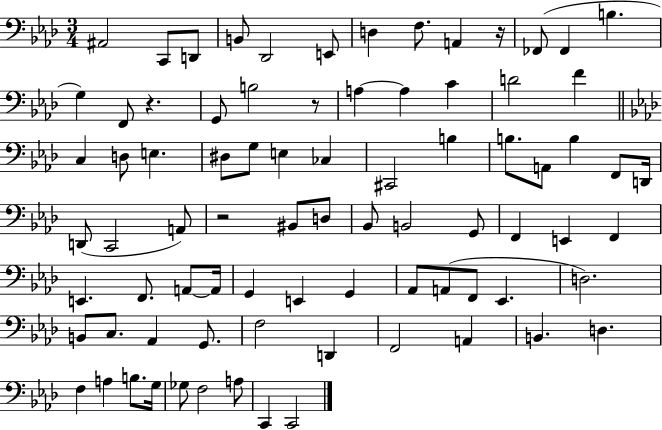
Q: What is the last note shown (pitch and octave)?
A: C2